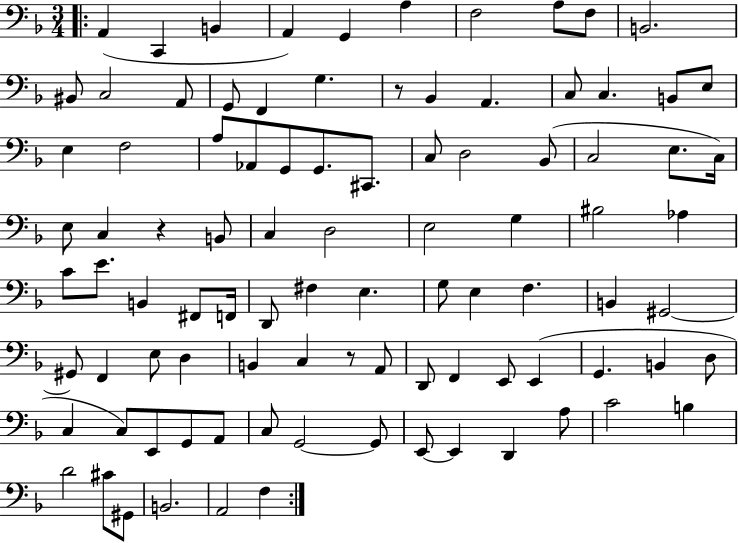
X:1
T:
M:3/4
L:1/8
K:F clef=bass
|: (A,,2 C,,2 =B,,2 | A,,2) G,,2 A,2 | F,4 A, F, | =B,,6 |
^B,, C,4 A,, | G,, F,,2 G,3 | z B,,2 A,,3 | C, C,3 =B,, E, |
E,2 F,4 | A, _A,, G,, G,,3/2 ^C,,3/2 | C, D,4 (B,, | C,4 E,3/2 C,/2) |
E, C,2 z2 =B,, | C,2 D,4 | E,4 G,2 | ^B,4 _A,2 |
C E3/2 =B,,2 ^F,, =F,,/2 | D,, ^F,2 E,3 | G, E,2 F,3 | =B,,2 ^G,,4- |
^G,, F,,2 E, D,2 | =B,,2 C,2 z A,, | D,, F,,2 E,, (E,,2 | G,,3 =B,,2 D, |
C,2 C,) E,, G,, A,, | C, G,,4- G,, | E,,- E,,2 D,,2 A, | C4 =B,2 |
D4 ^C ^G,, | =B,,6 | A,,4 F,2 :|